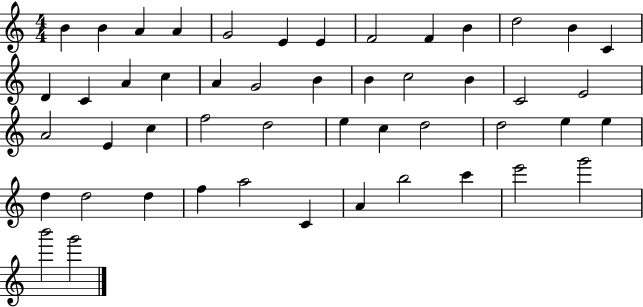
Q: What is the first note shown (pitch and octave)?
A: B4